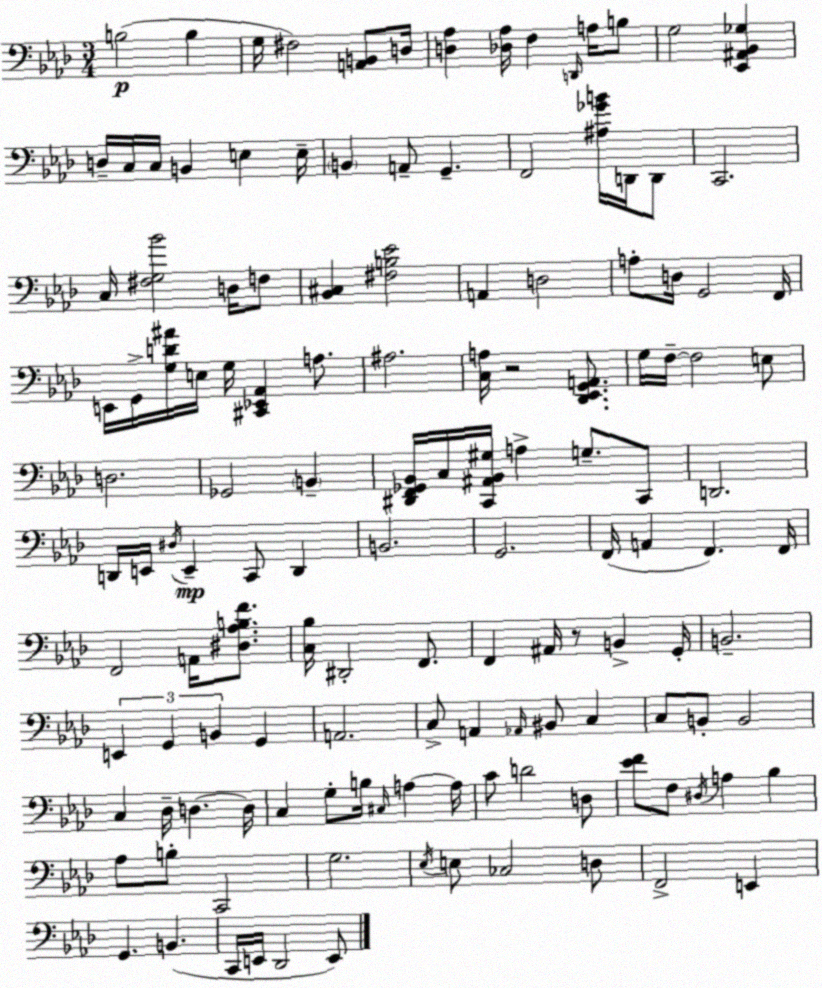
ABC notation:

X:1
T:
M:3/4
L:1/8
K:Fm clef=bass
(!p!=B,4 =B,2 | G,/2 ^F,4) [=A,,=B,,] =D,/2 | [=D,A,]2 [_D,A,]/2 F,2 {=D,,/2} =A,/2 =B, | G,4 [E,,^A,,B,,_G,]2 |
!tenuto!=D,/2 C,/2 C,/2 =B,,2 =E,2 !tenuto!=E,/2 | =B,,2 !tenuto!=A,, !tenuto!G,,3 | F,,4 [^A,_G=B]/2 =D,,/2 =D,, | C,,6 |
C,/2 [^F,G,B]4 =D,/2 =F, | [B,,^C,]2 [^F,=B,E]4 | =A,,2 =D,4 | .=A, =D,/2 G,,4 F,,/2 |
=E,,/2 !accent!G,,/2 [G,=D^A]/2 =E,/2 G,/2 [^C,,_E,,_A,,]2 =A,3/2 | ^A,6 | [C,=A,]/2 z4 [D,,E,,G,,=A,,]3/2 | G,/2 !tenuto!F,/2- F,4 =E, |
=D,6 | _G,,4 !tenuto!=B,,2 | [^D,,F,,_G,,B,,]/2 C,/2 [C,,^A,,B,,^G,]/2 !accent!=A,2 !tenuto!=G,3/2 C,, | =D,,6 |
=D,,/2 =E,,/2 {/^D,/2} !mp!!tenuto!=E,,2 C,, =D,,2 | =B,,6 | G,,6 | (F,,/2 =A,,2 F,,3) F,,/2 |
F,,4 =A,,/2 [^D,_A,=B,F]3/2 | [C,B,]/2 .^D,,4 F,,3/2 | F,,2 ^A,,/2 z !accent!=B,,2 .G,,/2 | !tenuto!=B,,6 |
(3=E,,2 G,,2 =B,,2 G,,2 | =A,,6 | !accent!C, =A,,2 {_A,,/2} ^B,, C,2 | C, .=B,, =B,,4 |
C,2 !tenuto!D,/2 =D,3- =D,/2 | C,2 .G, =B,/2 {^C,/2} =A,2- =A,/2 | C =D4 =D, | [EF] F, {/^D,/2} =A,2 B,2 |
A, .=B, C,,4 | G,6 | {/E,/2} =E, _C,4 =D, | !accent!F,,4 =E,,2 |
G,,3 (=B,,3 | C,,/2 =E,,/2 D,,4 =E,,) |]